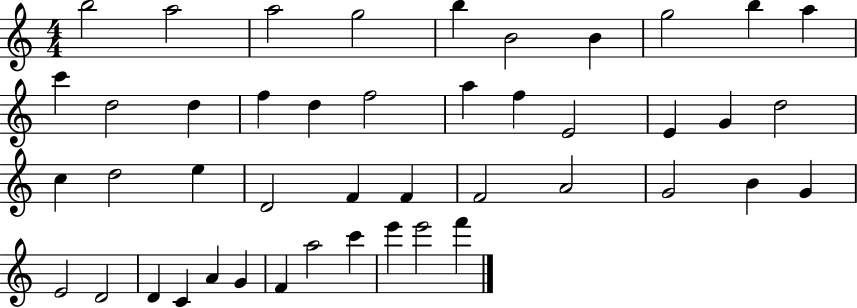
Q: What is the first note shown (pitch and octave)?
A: B5